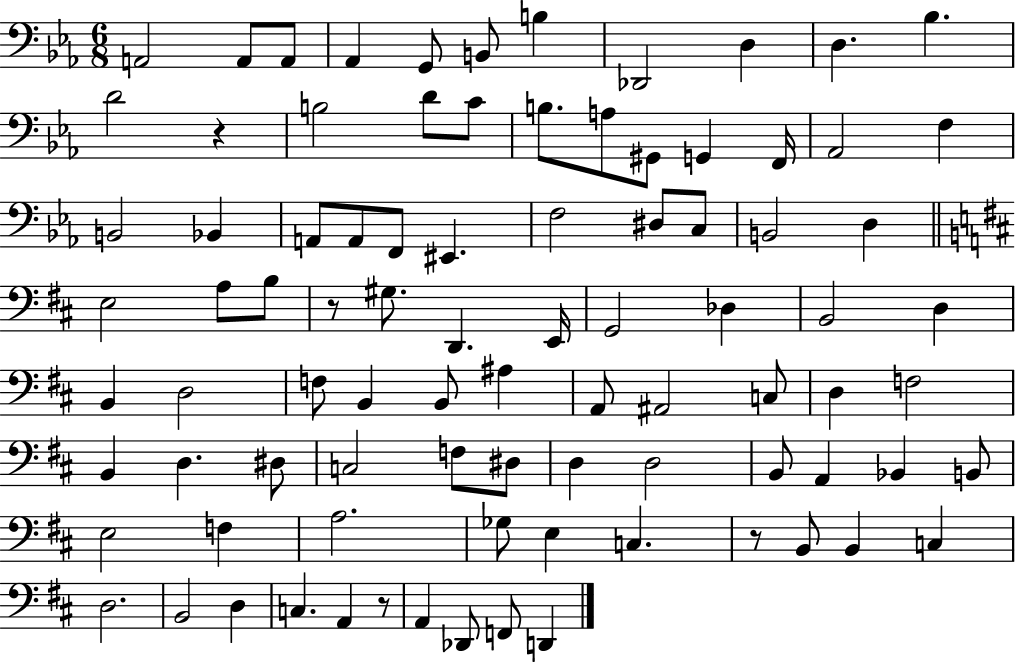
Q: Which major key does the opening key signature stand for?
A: Eb major